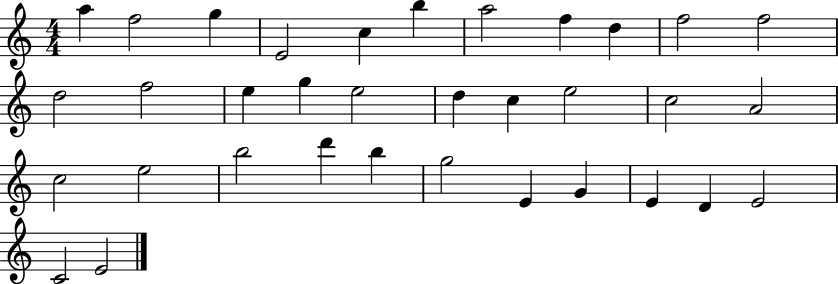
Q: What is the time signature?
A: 4/4